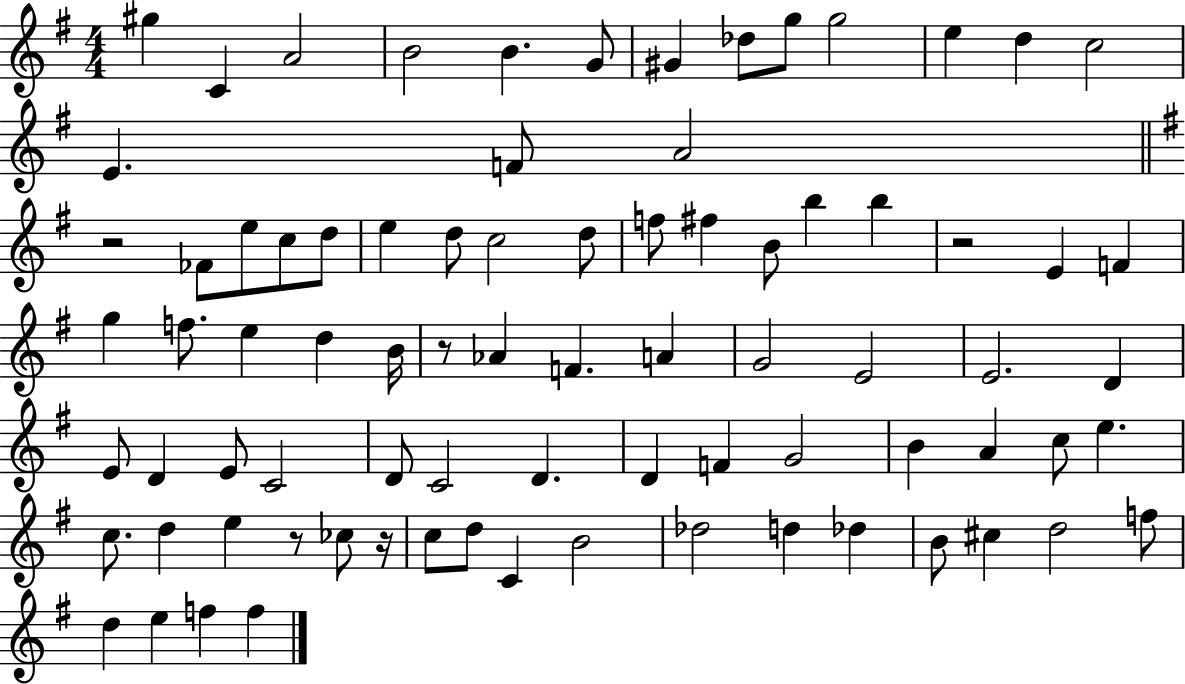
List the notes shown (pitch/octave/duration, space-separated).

G#5/q C4/q A4/h B4/h B4/q. G4/e G#4/q Db5/e G5/e G5/h E5/q D5/q C5/h E4/q. F4/e A4/h R/h Fb4/e E5/e C5/e D5/e E5/q D5/e C5/h D5/e F5/e F#5/q B4/e B5/q B5/q R/h E4/q F4/q G5/q F5/e. E5/q D5/q B4/s R/e Ab4/q F4/q. A4/q G4/h E4/h E4/h. D4/q E4/e D4/q E4/e C4/h D4/e C4/h D4/q. D4/q F4/q G4/h B4/q A4/q C5/e E5/q. C5/e. D5/q E5/q R/e Cb5/e R/s C5/e D5/e C4/q B4/h Db5/h D5/q Db5/q B4/e C#5/q D5/h F5/e D5/q E5/q F5/q F5/q